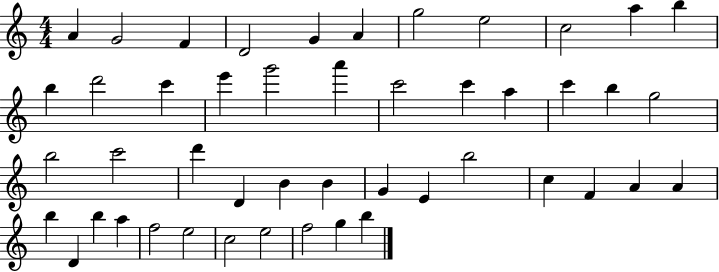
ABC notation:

X:1
T:
M:4/4
L:1/8
K:C
A2 G4 F2 | D4 G2 A2 | g4 e4 | c4 a2 b2 |
b2 d'4 c'2 | e'2 g'4 a'2 | c'4 c'2 a2 | c'2 b2 g4 |
b4 c'4 | d'2 D2 B2 B2 | G2 E2 b4 | c2 F2 A2 A2 |
b2 D2 b2 a2 | f4 e4 | c4 e4 | f4 g2 b2 |]